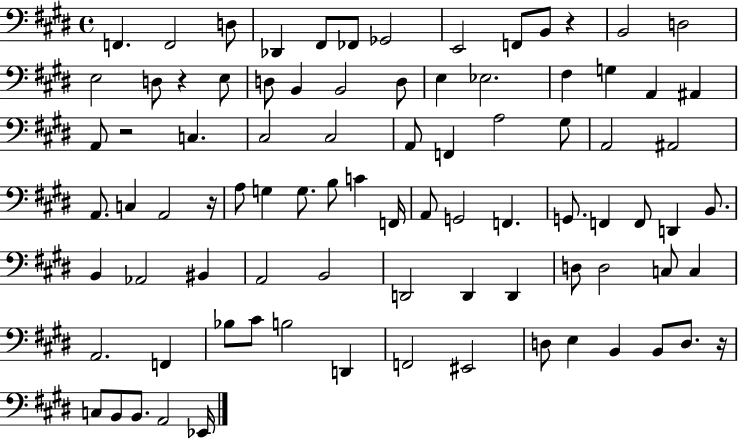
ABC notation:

X:1
T:
M:C
L:1/8
K:E clef=bass
=F,,3 =F,,4 =D, | _D,,2 F,, _F,, _G,,4 | E,,4 =F,, B,, z2 | B,,4 =D,4 |
E,4 =D, z2 E, | =D, B,,2 B,,4 =D, | E,2 _E,6 | F,2 =G,2 A,,2 ^A,,2 |
A,, z4 =C,3 | C,4 C,4 | A,, =F,,2 A,4 G, | A,,4 ^A,,4 |
A,,3/2 =C,2 A,,4 z/2 | A, =G,2 =G,3/2 B, =C2 =F,,/2 | A,, =G,,4 =F,,3 | =G,,3/2 =F,,2 =F,, =D,,2 B,,3/2 |
B,,2 _A,,4 ^B,,2 | A,,4 B,,4 | =D,,4 =D,,2 =D,,2 | =D, =D,4 =C, =C,2 |
A,,6 =F,,2 | _B, C =B,4 =D,,2 | =F,,4 ^E,,4 | =D, E,2 B,,2 B,, =D,3/2 z/2 |
=C, B,, B,,3/2 A,,4 _E,,/2 |]